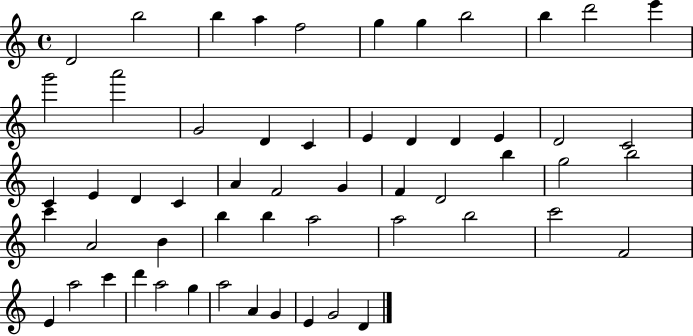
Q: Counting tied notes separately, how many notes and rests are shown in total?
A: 56